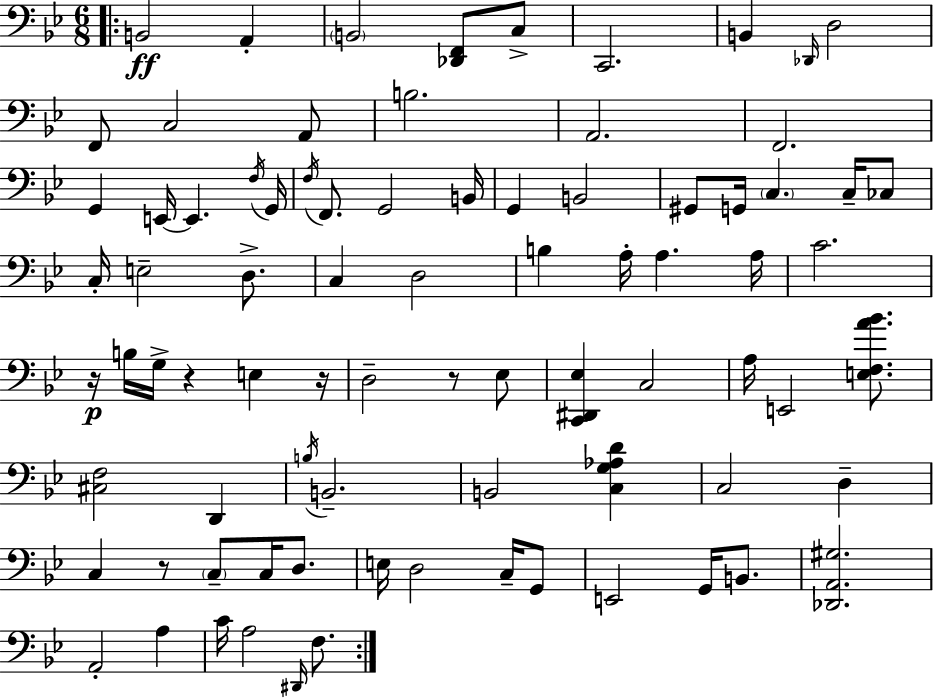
B2/h A2/q B2/h [Db2,F2]/e C3/e C2/h. B2/q {Db2/s} D3/h F2/e C3/h A2/e B3/h. A2/h. F2/h. G2/q E2/s E2/q. {F3/s} G2/s {F3/s} F2/e. G2/h B2/s G2/q B2/h G#2/e G2/s C3/q. C3/s Cb3/e C3/s E3/h D3/e. C3/q D3/h B3/q A3/s A3/q. A3/s C4/h. R/s B3/s G3/s R/q E3/q R/s D3/h R/e Eb3/e [C2,D#2,Eb3]/q C3/h A3/s E2/h [E3,F3,A4,Bb4]/e. [C#3,F3]/h D2/q {B3/s} B2/h. B2/h [C3,G3,Ab3,D4]/q C3/h D3/q C3/q R/e C3/e C3/s D3/e. E3/s D3/h C3/s G2/e E2/h G2/s B2/e. [Db2,A2,G#3]/h. A2/h A3/q C4/s A3/h {D#2/s} F3/e.